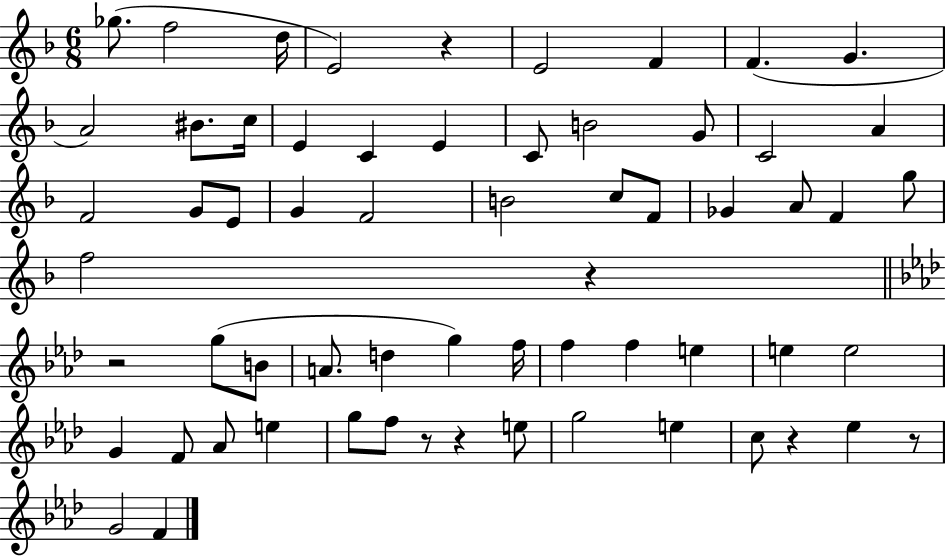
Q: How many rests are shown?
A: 7